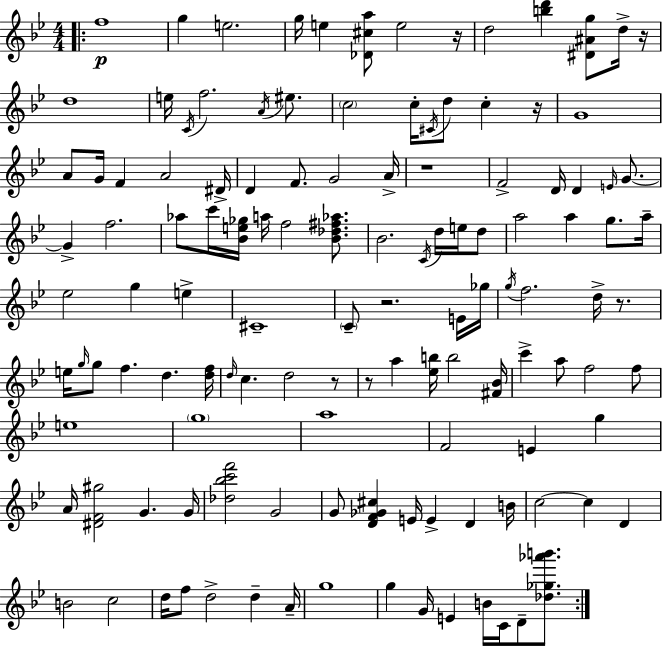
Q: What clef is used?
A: treble